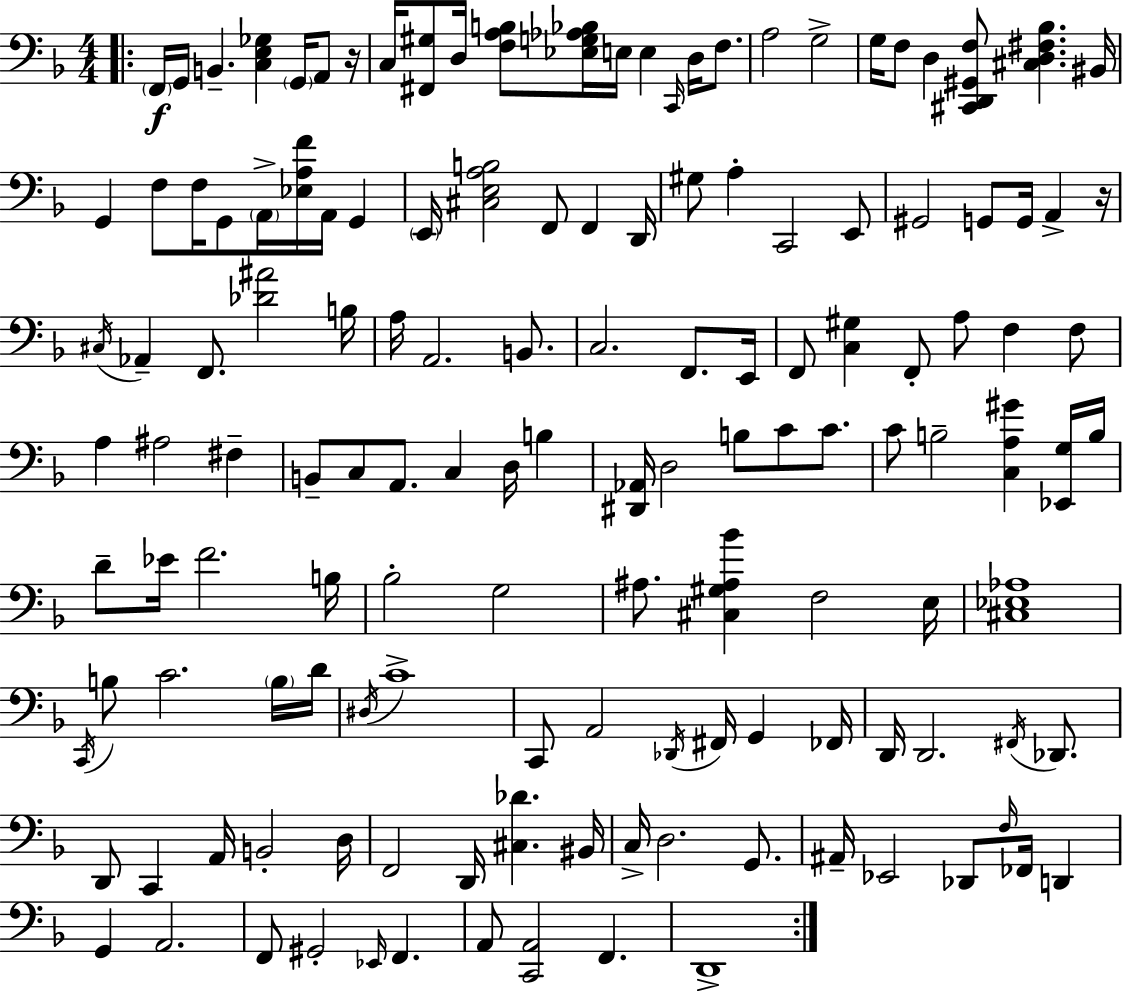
X:1
T:
M:4/4
L:1/8
K:F clef=bass
|: !f!F,,/2 G,,/2 !tenuto!=B,,3 [C,E,_G,]2 =G,,/2 A,, z/2 | C,/2 [^F,,^G,] D,/2 [=F,A,=B,] [_E,=G,_A,_B,]/2 =E,/2 =E,2 {C,,/2} D,/2 =F,3/2 | A,4 !accent!G,4 | G,/2 F, D,2 [^C,,D,,^G,,F,] [^C,D,^F,B,]3 ^B,,/2 |
G,,2 F, F,/2 G,, !accent!A,,/2 [_E,A,F]/2 A,,/2 G,,2 | E,,/2 [^C,E,A,=B,]4 F,, F,,2 D,,/2 | ^G, .A,2 C,,4 E,, | ^G,,4 =G,, =G,,/2 !accent!A,,2 z/2 |
{/^C,/2} !tenuto!_A,,2 F,,3/2 [_D^A]4 =B,/2 | A,/2 A,,6 =B,,3/2 | C,6 F,,3/2 E,,/2 | F,, [C,^G,]2 .F,, A, F,2 F, |
A,2 ^A,4 !tenuto!^F,2 | !tenuto!=B,, C, A,,3/2 C,2 D,/2 =B,2 | [^D,,_A,,]/2 =D,4 =B, C C3/2 | C !tenuto!=B,4 [C,A,^G]2 [_E,,=G,]/2 =B,/2 |
!tenuto!D _E/2 F6 =B,/2 | .B,4 G,4 | ^A,3/2 [^C,^G,^A,B]2 F,4 E,/2 | [^C,_E,_A,]8 |
{/C,,/2} =B, C6 =B,/2 D/2 | {/^D,/2} !accent!C8 | C,, A,,4 {/_D,,/2} ^F,,/2 G,,2 _F,,/2 | D,,/2 D,,6 {/^F,,/2} _D,,3/2 |
D,, C,,2 A,,/2 .=B,,4 D,/2 | F,,4 D,,/2 [^C,_D]3 ^B,,/2 | !accent!C,/2 D,6 G,,3/2 | !tenuto!^A,,/2 _E,,4 _D,, {F,/2} _F,,/2 =D,,2 |
G,,2 A,,6 | F,, .^G,,4 {_E,,/2} F,,3 | A,, [C,,A,,]4 F,,3 | !accent!D,,8 :|